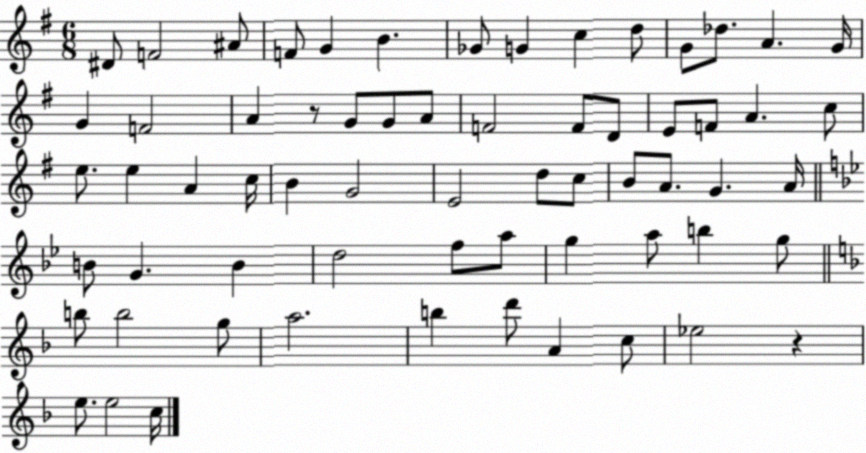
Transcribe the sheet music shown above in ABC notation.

X:1
T:
M:6/8
L:1/8
K:G
^D =F4 ^A | =F G2 B3 | _G =G2 c2 d | G _d3/2 A3 G/2 |
G2 =F4 | A2 z G G A | =F4 =F D | E =F A3 c |
e3/2 e2 A2 c/2 | B2 G4 | E4 d c | B A3/2 G3 A/2 ||
K:Bb
=B G3 =B2 | d4 f a | g2 a =b2 g ||
K:F
=b =b4 g | a6 | =b2 d' A2 c | _e4 z2 |
e3/2 e4 c/2 |]